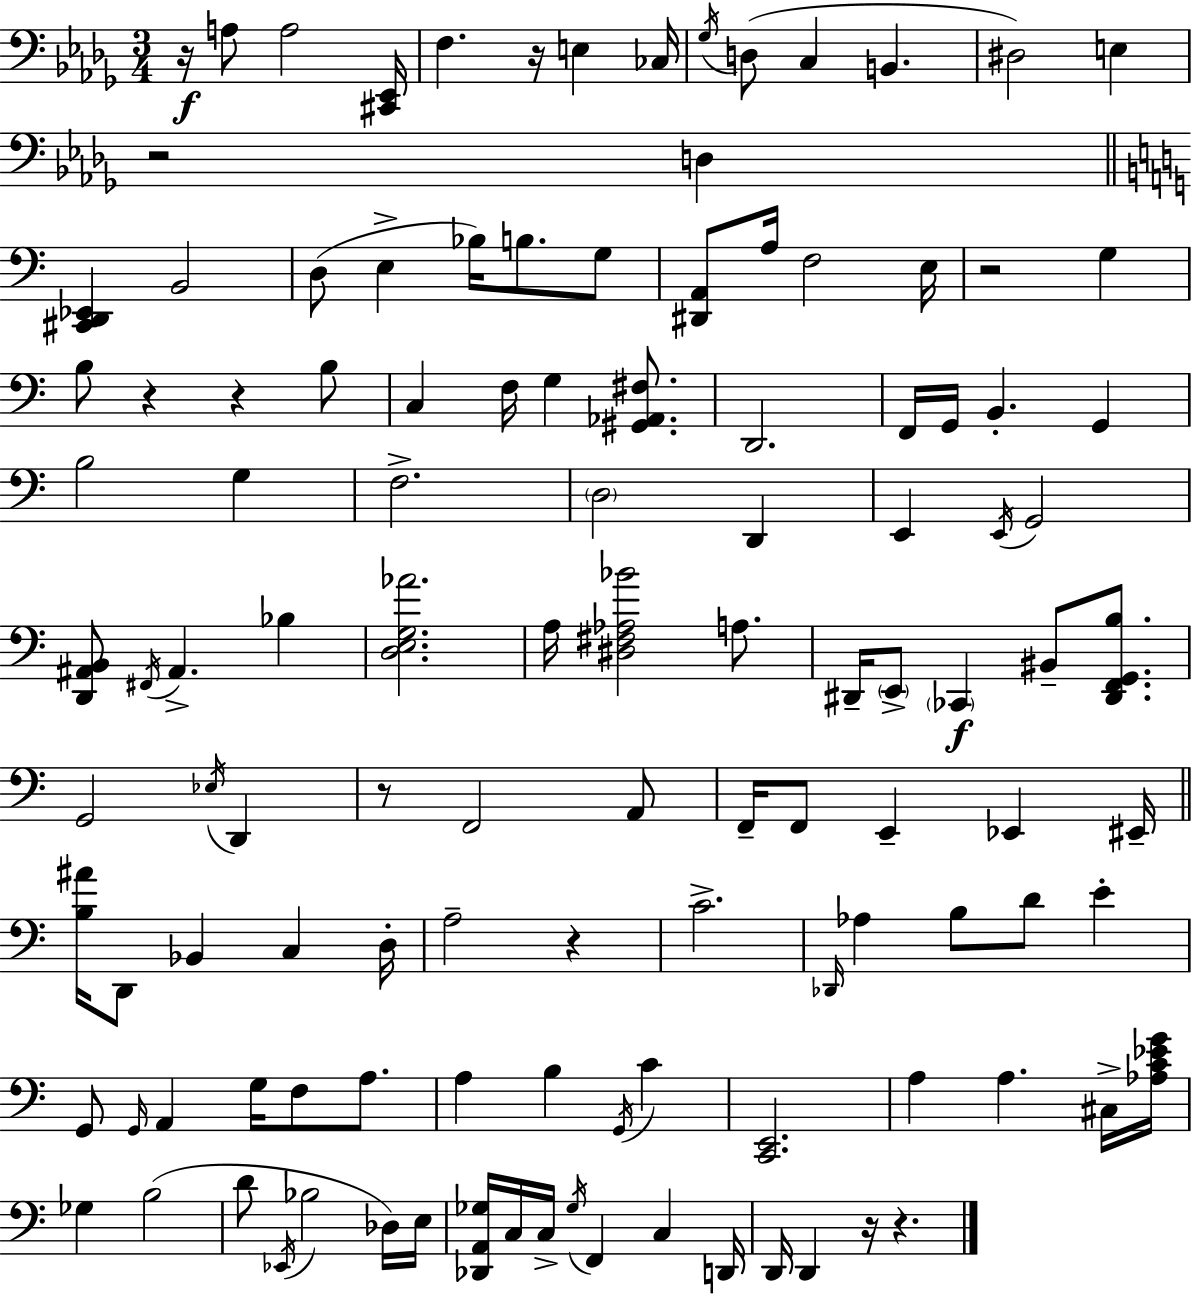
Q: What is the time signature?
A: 3/4